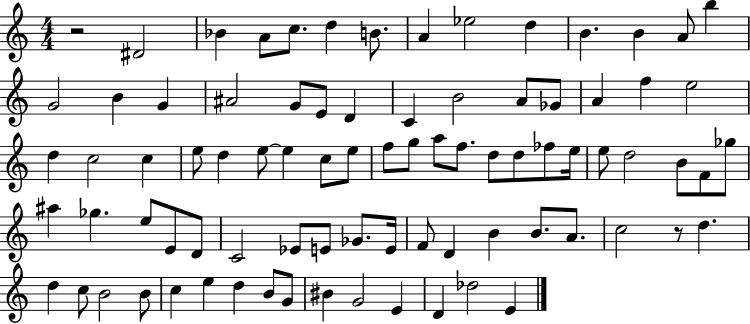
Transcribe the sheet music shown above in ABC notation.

X:1
T:
M:4/4
L:1/8
K:C
z4 ^D4 | _B2 A c3/2 d2 =B3/2 | A2 _e4 d2 | B3 B2 A b2 |
G4 B2 G2 | ^A4 G E D2 | C2 B4 A _G | A2 f2 e4 |
d2 c4 c2 | e d2 e- e2 c e | f g a f3/2 d d _f e/2 | e d4 B F _g |
^a2 _g3 e E D | C4 _E =E _G3/2 =E/2 | F D2 B2 B3/2 A3/2 | c4 z d3 |
d2 c B4 B | c2 e2 d2 B G | ^B2 G4 E2 | D2 _d4 E2 |]